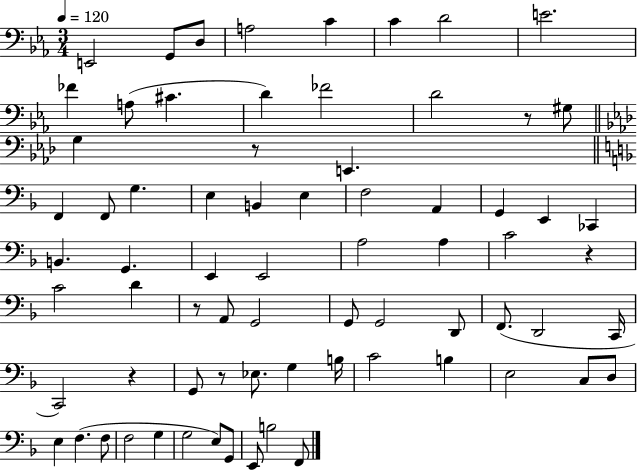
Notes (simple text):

E2/h G2/e D3/e A3/h C4/q C4/q D4/h E4/h. Fb4/q A3/e C#4/q. D4/q Fb4/h D4/h R/e G#3/e G3/q R/e E2/q. F2/q F2/e G3/q. E3/q B2/q E3/q F3/h A2/q G2/q E2/q Cb2/q B2/q. G2/q. E2/q E2/h A3/h A3/q C4/h R/q C4/h D4/q R/e A2/e G2/h G2/e G2/h D2/e F2/e. D2/h C2/s C2/h R/q G2/e R/e Eb3/e. G3/q B3/s C4/h B3/q E3/h C3/e D3/e E3/q F3/q. F3/e F3/h G3/q G3/h E3/e G2/e E2/e B3/h F2/e